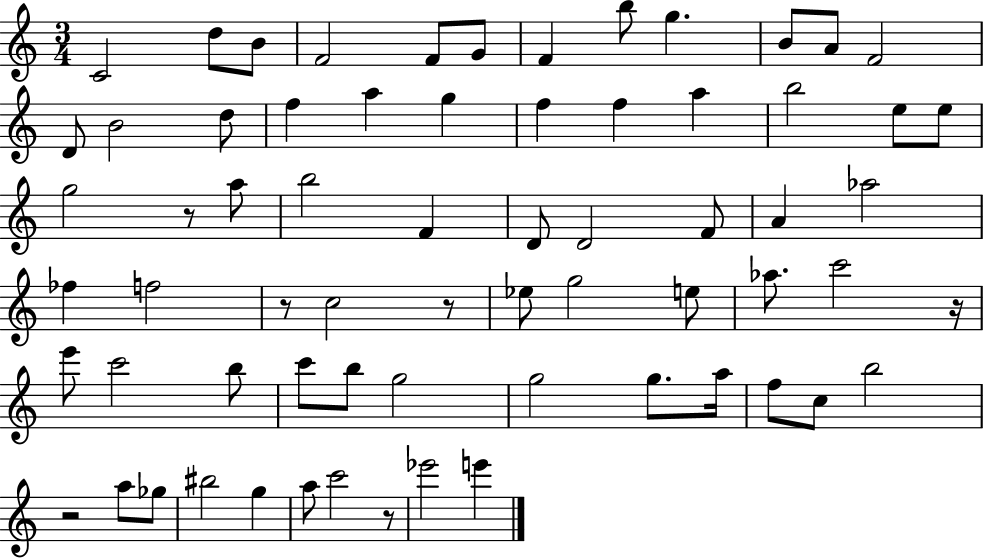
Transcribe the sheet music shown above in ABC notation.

X:1
T:
M:3/4
L:1/8
K:C
C4 d B | F4 F G | F2 b g3 | B A F4 |
D B4 d | f2 a2 g2 | f2 f2 a2 | b4 e e |
g4 z a | b4 F2 | D D4 F | A2 _a4 |
_f2 =f4 | z c4 z | _e g4 =e | _a3/2 c'4 z/2 |
e' c'4 b | c' b g4 | g4 g3/2 a/2 | f c b4 |
z4 a _g | ^b4 g2 | a c'4 z | _e'4 =e'2 |]